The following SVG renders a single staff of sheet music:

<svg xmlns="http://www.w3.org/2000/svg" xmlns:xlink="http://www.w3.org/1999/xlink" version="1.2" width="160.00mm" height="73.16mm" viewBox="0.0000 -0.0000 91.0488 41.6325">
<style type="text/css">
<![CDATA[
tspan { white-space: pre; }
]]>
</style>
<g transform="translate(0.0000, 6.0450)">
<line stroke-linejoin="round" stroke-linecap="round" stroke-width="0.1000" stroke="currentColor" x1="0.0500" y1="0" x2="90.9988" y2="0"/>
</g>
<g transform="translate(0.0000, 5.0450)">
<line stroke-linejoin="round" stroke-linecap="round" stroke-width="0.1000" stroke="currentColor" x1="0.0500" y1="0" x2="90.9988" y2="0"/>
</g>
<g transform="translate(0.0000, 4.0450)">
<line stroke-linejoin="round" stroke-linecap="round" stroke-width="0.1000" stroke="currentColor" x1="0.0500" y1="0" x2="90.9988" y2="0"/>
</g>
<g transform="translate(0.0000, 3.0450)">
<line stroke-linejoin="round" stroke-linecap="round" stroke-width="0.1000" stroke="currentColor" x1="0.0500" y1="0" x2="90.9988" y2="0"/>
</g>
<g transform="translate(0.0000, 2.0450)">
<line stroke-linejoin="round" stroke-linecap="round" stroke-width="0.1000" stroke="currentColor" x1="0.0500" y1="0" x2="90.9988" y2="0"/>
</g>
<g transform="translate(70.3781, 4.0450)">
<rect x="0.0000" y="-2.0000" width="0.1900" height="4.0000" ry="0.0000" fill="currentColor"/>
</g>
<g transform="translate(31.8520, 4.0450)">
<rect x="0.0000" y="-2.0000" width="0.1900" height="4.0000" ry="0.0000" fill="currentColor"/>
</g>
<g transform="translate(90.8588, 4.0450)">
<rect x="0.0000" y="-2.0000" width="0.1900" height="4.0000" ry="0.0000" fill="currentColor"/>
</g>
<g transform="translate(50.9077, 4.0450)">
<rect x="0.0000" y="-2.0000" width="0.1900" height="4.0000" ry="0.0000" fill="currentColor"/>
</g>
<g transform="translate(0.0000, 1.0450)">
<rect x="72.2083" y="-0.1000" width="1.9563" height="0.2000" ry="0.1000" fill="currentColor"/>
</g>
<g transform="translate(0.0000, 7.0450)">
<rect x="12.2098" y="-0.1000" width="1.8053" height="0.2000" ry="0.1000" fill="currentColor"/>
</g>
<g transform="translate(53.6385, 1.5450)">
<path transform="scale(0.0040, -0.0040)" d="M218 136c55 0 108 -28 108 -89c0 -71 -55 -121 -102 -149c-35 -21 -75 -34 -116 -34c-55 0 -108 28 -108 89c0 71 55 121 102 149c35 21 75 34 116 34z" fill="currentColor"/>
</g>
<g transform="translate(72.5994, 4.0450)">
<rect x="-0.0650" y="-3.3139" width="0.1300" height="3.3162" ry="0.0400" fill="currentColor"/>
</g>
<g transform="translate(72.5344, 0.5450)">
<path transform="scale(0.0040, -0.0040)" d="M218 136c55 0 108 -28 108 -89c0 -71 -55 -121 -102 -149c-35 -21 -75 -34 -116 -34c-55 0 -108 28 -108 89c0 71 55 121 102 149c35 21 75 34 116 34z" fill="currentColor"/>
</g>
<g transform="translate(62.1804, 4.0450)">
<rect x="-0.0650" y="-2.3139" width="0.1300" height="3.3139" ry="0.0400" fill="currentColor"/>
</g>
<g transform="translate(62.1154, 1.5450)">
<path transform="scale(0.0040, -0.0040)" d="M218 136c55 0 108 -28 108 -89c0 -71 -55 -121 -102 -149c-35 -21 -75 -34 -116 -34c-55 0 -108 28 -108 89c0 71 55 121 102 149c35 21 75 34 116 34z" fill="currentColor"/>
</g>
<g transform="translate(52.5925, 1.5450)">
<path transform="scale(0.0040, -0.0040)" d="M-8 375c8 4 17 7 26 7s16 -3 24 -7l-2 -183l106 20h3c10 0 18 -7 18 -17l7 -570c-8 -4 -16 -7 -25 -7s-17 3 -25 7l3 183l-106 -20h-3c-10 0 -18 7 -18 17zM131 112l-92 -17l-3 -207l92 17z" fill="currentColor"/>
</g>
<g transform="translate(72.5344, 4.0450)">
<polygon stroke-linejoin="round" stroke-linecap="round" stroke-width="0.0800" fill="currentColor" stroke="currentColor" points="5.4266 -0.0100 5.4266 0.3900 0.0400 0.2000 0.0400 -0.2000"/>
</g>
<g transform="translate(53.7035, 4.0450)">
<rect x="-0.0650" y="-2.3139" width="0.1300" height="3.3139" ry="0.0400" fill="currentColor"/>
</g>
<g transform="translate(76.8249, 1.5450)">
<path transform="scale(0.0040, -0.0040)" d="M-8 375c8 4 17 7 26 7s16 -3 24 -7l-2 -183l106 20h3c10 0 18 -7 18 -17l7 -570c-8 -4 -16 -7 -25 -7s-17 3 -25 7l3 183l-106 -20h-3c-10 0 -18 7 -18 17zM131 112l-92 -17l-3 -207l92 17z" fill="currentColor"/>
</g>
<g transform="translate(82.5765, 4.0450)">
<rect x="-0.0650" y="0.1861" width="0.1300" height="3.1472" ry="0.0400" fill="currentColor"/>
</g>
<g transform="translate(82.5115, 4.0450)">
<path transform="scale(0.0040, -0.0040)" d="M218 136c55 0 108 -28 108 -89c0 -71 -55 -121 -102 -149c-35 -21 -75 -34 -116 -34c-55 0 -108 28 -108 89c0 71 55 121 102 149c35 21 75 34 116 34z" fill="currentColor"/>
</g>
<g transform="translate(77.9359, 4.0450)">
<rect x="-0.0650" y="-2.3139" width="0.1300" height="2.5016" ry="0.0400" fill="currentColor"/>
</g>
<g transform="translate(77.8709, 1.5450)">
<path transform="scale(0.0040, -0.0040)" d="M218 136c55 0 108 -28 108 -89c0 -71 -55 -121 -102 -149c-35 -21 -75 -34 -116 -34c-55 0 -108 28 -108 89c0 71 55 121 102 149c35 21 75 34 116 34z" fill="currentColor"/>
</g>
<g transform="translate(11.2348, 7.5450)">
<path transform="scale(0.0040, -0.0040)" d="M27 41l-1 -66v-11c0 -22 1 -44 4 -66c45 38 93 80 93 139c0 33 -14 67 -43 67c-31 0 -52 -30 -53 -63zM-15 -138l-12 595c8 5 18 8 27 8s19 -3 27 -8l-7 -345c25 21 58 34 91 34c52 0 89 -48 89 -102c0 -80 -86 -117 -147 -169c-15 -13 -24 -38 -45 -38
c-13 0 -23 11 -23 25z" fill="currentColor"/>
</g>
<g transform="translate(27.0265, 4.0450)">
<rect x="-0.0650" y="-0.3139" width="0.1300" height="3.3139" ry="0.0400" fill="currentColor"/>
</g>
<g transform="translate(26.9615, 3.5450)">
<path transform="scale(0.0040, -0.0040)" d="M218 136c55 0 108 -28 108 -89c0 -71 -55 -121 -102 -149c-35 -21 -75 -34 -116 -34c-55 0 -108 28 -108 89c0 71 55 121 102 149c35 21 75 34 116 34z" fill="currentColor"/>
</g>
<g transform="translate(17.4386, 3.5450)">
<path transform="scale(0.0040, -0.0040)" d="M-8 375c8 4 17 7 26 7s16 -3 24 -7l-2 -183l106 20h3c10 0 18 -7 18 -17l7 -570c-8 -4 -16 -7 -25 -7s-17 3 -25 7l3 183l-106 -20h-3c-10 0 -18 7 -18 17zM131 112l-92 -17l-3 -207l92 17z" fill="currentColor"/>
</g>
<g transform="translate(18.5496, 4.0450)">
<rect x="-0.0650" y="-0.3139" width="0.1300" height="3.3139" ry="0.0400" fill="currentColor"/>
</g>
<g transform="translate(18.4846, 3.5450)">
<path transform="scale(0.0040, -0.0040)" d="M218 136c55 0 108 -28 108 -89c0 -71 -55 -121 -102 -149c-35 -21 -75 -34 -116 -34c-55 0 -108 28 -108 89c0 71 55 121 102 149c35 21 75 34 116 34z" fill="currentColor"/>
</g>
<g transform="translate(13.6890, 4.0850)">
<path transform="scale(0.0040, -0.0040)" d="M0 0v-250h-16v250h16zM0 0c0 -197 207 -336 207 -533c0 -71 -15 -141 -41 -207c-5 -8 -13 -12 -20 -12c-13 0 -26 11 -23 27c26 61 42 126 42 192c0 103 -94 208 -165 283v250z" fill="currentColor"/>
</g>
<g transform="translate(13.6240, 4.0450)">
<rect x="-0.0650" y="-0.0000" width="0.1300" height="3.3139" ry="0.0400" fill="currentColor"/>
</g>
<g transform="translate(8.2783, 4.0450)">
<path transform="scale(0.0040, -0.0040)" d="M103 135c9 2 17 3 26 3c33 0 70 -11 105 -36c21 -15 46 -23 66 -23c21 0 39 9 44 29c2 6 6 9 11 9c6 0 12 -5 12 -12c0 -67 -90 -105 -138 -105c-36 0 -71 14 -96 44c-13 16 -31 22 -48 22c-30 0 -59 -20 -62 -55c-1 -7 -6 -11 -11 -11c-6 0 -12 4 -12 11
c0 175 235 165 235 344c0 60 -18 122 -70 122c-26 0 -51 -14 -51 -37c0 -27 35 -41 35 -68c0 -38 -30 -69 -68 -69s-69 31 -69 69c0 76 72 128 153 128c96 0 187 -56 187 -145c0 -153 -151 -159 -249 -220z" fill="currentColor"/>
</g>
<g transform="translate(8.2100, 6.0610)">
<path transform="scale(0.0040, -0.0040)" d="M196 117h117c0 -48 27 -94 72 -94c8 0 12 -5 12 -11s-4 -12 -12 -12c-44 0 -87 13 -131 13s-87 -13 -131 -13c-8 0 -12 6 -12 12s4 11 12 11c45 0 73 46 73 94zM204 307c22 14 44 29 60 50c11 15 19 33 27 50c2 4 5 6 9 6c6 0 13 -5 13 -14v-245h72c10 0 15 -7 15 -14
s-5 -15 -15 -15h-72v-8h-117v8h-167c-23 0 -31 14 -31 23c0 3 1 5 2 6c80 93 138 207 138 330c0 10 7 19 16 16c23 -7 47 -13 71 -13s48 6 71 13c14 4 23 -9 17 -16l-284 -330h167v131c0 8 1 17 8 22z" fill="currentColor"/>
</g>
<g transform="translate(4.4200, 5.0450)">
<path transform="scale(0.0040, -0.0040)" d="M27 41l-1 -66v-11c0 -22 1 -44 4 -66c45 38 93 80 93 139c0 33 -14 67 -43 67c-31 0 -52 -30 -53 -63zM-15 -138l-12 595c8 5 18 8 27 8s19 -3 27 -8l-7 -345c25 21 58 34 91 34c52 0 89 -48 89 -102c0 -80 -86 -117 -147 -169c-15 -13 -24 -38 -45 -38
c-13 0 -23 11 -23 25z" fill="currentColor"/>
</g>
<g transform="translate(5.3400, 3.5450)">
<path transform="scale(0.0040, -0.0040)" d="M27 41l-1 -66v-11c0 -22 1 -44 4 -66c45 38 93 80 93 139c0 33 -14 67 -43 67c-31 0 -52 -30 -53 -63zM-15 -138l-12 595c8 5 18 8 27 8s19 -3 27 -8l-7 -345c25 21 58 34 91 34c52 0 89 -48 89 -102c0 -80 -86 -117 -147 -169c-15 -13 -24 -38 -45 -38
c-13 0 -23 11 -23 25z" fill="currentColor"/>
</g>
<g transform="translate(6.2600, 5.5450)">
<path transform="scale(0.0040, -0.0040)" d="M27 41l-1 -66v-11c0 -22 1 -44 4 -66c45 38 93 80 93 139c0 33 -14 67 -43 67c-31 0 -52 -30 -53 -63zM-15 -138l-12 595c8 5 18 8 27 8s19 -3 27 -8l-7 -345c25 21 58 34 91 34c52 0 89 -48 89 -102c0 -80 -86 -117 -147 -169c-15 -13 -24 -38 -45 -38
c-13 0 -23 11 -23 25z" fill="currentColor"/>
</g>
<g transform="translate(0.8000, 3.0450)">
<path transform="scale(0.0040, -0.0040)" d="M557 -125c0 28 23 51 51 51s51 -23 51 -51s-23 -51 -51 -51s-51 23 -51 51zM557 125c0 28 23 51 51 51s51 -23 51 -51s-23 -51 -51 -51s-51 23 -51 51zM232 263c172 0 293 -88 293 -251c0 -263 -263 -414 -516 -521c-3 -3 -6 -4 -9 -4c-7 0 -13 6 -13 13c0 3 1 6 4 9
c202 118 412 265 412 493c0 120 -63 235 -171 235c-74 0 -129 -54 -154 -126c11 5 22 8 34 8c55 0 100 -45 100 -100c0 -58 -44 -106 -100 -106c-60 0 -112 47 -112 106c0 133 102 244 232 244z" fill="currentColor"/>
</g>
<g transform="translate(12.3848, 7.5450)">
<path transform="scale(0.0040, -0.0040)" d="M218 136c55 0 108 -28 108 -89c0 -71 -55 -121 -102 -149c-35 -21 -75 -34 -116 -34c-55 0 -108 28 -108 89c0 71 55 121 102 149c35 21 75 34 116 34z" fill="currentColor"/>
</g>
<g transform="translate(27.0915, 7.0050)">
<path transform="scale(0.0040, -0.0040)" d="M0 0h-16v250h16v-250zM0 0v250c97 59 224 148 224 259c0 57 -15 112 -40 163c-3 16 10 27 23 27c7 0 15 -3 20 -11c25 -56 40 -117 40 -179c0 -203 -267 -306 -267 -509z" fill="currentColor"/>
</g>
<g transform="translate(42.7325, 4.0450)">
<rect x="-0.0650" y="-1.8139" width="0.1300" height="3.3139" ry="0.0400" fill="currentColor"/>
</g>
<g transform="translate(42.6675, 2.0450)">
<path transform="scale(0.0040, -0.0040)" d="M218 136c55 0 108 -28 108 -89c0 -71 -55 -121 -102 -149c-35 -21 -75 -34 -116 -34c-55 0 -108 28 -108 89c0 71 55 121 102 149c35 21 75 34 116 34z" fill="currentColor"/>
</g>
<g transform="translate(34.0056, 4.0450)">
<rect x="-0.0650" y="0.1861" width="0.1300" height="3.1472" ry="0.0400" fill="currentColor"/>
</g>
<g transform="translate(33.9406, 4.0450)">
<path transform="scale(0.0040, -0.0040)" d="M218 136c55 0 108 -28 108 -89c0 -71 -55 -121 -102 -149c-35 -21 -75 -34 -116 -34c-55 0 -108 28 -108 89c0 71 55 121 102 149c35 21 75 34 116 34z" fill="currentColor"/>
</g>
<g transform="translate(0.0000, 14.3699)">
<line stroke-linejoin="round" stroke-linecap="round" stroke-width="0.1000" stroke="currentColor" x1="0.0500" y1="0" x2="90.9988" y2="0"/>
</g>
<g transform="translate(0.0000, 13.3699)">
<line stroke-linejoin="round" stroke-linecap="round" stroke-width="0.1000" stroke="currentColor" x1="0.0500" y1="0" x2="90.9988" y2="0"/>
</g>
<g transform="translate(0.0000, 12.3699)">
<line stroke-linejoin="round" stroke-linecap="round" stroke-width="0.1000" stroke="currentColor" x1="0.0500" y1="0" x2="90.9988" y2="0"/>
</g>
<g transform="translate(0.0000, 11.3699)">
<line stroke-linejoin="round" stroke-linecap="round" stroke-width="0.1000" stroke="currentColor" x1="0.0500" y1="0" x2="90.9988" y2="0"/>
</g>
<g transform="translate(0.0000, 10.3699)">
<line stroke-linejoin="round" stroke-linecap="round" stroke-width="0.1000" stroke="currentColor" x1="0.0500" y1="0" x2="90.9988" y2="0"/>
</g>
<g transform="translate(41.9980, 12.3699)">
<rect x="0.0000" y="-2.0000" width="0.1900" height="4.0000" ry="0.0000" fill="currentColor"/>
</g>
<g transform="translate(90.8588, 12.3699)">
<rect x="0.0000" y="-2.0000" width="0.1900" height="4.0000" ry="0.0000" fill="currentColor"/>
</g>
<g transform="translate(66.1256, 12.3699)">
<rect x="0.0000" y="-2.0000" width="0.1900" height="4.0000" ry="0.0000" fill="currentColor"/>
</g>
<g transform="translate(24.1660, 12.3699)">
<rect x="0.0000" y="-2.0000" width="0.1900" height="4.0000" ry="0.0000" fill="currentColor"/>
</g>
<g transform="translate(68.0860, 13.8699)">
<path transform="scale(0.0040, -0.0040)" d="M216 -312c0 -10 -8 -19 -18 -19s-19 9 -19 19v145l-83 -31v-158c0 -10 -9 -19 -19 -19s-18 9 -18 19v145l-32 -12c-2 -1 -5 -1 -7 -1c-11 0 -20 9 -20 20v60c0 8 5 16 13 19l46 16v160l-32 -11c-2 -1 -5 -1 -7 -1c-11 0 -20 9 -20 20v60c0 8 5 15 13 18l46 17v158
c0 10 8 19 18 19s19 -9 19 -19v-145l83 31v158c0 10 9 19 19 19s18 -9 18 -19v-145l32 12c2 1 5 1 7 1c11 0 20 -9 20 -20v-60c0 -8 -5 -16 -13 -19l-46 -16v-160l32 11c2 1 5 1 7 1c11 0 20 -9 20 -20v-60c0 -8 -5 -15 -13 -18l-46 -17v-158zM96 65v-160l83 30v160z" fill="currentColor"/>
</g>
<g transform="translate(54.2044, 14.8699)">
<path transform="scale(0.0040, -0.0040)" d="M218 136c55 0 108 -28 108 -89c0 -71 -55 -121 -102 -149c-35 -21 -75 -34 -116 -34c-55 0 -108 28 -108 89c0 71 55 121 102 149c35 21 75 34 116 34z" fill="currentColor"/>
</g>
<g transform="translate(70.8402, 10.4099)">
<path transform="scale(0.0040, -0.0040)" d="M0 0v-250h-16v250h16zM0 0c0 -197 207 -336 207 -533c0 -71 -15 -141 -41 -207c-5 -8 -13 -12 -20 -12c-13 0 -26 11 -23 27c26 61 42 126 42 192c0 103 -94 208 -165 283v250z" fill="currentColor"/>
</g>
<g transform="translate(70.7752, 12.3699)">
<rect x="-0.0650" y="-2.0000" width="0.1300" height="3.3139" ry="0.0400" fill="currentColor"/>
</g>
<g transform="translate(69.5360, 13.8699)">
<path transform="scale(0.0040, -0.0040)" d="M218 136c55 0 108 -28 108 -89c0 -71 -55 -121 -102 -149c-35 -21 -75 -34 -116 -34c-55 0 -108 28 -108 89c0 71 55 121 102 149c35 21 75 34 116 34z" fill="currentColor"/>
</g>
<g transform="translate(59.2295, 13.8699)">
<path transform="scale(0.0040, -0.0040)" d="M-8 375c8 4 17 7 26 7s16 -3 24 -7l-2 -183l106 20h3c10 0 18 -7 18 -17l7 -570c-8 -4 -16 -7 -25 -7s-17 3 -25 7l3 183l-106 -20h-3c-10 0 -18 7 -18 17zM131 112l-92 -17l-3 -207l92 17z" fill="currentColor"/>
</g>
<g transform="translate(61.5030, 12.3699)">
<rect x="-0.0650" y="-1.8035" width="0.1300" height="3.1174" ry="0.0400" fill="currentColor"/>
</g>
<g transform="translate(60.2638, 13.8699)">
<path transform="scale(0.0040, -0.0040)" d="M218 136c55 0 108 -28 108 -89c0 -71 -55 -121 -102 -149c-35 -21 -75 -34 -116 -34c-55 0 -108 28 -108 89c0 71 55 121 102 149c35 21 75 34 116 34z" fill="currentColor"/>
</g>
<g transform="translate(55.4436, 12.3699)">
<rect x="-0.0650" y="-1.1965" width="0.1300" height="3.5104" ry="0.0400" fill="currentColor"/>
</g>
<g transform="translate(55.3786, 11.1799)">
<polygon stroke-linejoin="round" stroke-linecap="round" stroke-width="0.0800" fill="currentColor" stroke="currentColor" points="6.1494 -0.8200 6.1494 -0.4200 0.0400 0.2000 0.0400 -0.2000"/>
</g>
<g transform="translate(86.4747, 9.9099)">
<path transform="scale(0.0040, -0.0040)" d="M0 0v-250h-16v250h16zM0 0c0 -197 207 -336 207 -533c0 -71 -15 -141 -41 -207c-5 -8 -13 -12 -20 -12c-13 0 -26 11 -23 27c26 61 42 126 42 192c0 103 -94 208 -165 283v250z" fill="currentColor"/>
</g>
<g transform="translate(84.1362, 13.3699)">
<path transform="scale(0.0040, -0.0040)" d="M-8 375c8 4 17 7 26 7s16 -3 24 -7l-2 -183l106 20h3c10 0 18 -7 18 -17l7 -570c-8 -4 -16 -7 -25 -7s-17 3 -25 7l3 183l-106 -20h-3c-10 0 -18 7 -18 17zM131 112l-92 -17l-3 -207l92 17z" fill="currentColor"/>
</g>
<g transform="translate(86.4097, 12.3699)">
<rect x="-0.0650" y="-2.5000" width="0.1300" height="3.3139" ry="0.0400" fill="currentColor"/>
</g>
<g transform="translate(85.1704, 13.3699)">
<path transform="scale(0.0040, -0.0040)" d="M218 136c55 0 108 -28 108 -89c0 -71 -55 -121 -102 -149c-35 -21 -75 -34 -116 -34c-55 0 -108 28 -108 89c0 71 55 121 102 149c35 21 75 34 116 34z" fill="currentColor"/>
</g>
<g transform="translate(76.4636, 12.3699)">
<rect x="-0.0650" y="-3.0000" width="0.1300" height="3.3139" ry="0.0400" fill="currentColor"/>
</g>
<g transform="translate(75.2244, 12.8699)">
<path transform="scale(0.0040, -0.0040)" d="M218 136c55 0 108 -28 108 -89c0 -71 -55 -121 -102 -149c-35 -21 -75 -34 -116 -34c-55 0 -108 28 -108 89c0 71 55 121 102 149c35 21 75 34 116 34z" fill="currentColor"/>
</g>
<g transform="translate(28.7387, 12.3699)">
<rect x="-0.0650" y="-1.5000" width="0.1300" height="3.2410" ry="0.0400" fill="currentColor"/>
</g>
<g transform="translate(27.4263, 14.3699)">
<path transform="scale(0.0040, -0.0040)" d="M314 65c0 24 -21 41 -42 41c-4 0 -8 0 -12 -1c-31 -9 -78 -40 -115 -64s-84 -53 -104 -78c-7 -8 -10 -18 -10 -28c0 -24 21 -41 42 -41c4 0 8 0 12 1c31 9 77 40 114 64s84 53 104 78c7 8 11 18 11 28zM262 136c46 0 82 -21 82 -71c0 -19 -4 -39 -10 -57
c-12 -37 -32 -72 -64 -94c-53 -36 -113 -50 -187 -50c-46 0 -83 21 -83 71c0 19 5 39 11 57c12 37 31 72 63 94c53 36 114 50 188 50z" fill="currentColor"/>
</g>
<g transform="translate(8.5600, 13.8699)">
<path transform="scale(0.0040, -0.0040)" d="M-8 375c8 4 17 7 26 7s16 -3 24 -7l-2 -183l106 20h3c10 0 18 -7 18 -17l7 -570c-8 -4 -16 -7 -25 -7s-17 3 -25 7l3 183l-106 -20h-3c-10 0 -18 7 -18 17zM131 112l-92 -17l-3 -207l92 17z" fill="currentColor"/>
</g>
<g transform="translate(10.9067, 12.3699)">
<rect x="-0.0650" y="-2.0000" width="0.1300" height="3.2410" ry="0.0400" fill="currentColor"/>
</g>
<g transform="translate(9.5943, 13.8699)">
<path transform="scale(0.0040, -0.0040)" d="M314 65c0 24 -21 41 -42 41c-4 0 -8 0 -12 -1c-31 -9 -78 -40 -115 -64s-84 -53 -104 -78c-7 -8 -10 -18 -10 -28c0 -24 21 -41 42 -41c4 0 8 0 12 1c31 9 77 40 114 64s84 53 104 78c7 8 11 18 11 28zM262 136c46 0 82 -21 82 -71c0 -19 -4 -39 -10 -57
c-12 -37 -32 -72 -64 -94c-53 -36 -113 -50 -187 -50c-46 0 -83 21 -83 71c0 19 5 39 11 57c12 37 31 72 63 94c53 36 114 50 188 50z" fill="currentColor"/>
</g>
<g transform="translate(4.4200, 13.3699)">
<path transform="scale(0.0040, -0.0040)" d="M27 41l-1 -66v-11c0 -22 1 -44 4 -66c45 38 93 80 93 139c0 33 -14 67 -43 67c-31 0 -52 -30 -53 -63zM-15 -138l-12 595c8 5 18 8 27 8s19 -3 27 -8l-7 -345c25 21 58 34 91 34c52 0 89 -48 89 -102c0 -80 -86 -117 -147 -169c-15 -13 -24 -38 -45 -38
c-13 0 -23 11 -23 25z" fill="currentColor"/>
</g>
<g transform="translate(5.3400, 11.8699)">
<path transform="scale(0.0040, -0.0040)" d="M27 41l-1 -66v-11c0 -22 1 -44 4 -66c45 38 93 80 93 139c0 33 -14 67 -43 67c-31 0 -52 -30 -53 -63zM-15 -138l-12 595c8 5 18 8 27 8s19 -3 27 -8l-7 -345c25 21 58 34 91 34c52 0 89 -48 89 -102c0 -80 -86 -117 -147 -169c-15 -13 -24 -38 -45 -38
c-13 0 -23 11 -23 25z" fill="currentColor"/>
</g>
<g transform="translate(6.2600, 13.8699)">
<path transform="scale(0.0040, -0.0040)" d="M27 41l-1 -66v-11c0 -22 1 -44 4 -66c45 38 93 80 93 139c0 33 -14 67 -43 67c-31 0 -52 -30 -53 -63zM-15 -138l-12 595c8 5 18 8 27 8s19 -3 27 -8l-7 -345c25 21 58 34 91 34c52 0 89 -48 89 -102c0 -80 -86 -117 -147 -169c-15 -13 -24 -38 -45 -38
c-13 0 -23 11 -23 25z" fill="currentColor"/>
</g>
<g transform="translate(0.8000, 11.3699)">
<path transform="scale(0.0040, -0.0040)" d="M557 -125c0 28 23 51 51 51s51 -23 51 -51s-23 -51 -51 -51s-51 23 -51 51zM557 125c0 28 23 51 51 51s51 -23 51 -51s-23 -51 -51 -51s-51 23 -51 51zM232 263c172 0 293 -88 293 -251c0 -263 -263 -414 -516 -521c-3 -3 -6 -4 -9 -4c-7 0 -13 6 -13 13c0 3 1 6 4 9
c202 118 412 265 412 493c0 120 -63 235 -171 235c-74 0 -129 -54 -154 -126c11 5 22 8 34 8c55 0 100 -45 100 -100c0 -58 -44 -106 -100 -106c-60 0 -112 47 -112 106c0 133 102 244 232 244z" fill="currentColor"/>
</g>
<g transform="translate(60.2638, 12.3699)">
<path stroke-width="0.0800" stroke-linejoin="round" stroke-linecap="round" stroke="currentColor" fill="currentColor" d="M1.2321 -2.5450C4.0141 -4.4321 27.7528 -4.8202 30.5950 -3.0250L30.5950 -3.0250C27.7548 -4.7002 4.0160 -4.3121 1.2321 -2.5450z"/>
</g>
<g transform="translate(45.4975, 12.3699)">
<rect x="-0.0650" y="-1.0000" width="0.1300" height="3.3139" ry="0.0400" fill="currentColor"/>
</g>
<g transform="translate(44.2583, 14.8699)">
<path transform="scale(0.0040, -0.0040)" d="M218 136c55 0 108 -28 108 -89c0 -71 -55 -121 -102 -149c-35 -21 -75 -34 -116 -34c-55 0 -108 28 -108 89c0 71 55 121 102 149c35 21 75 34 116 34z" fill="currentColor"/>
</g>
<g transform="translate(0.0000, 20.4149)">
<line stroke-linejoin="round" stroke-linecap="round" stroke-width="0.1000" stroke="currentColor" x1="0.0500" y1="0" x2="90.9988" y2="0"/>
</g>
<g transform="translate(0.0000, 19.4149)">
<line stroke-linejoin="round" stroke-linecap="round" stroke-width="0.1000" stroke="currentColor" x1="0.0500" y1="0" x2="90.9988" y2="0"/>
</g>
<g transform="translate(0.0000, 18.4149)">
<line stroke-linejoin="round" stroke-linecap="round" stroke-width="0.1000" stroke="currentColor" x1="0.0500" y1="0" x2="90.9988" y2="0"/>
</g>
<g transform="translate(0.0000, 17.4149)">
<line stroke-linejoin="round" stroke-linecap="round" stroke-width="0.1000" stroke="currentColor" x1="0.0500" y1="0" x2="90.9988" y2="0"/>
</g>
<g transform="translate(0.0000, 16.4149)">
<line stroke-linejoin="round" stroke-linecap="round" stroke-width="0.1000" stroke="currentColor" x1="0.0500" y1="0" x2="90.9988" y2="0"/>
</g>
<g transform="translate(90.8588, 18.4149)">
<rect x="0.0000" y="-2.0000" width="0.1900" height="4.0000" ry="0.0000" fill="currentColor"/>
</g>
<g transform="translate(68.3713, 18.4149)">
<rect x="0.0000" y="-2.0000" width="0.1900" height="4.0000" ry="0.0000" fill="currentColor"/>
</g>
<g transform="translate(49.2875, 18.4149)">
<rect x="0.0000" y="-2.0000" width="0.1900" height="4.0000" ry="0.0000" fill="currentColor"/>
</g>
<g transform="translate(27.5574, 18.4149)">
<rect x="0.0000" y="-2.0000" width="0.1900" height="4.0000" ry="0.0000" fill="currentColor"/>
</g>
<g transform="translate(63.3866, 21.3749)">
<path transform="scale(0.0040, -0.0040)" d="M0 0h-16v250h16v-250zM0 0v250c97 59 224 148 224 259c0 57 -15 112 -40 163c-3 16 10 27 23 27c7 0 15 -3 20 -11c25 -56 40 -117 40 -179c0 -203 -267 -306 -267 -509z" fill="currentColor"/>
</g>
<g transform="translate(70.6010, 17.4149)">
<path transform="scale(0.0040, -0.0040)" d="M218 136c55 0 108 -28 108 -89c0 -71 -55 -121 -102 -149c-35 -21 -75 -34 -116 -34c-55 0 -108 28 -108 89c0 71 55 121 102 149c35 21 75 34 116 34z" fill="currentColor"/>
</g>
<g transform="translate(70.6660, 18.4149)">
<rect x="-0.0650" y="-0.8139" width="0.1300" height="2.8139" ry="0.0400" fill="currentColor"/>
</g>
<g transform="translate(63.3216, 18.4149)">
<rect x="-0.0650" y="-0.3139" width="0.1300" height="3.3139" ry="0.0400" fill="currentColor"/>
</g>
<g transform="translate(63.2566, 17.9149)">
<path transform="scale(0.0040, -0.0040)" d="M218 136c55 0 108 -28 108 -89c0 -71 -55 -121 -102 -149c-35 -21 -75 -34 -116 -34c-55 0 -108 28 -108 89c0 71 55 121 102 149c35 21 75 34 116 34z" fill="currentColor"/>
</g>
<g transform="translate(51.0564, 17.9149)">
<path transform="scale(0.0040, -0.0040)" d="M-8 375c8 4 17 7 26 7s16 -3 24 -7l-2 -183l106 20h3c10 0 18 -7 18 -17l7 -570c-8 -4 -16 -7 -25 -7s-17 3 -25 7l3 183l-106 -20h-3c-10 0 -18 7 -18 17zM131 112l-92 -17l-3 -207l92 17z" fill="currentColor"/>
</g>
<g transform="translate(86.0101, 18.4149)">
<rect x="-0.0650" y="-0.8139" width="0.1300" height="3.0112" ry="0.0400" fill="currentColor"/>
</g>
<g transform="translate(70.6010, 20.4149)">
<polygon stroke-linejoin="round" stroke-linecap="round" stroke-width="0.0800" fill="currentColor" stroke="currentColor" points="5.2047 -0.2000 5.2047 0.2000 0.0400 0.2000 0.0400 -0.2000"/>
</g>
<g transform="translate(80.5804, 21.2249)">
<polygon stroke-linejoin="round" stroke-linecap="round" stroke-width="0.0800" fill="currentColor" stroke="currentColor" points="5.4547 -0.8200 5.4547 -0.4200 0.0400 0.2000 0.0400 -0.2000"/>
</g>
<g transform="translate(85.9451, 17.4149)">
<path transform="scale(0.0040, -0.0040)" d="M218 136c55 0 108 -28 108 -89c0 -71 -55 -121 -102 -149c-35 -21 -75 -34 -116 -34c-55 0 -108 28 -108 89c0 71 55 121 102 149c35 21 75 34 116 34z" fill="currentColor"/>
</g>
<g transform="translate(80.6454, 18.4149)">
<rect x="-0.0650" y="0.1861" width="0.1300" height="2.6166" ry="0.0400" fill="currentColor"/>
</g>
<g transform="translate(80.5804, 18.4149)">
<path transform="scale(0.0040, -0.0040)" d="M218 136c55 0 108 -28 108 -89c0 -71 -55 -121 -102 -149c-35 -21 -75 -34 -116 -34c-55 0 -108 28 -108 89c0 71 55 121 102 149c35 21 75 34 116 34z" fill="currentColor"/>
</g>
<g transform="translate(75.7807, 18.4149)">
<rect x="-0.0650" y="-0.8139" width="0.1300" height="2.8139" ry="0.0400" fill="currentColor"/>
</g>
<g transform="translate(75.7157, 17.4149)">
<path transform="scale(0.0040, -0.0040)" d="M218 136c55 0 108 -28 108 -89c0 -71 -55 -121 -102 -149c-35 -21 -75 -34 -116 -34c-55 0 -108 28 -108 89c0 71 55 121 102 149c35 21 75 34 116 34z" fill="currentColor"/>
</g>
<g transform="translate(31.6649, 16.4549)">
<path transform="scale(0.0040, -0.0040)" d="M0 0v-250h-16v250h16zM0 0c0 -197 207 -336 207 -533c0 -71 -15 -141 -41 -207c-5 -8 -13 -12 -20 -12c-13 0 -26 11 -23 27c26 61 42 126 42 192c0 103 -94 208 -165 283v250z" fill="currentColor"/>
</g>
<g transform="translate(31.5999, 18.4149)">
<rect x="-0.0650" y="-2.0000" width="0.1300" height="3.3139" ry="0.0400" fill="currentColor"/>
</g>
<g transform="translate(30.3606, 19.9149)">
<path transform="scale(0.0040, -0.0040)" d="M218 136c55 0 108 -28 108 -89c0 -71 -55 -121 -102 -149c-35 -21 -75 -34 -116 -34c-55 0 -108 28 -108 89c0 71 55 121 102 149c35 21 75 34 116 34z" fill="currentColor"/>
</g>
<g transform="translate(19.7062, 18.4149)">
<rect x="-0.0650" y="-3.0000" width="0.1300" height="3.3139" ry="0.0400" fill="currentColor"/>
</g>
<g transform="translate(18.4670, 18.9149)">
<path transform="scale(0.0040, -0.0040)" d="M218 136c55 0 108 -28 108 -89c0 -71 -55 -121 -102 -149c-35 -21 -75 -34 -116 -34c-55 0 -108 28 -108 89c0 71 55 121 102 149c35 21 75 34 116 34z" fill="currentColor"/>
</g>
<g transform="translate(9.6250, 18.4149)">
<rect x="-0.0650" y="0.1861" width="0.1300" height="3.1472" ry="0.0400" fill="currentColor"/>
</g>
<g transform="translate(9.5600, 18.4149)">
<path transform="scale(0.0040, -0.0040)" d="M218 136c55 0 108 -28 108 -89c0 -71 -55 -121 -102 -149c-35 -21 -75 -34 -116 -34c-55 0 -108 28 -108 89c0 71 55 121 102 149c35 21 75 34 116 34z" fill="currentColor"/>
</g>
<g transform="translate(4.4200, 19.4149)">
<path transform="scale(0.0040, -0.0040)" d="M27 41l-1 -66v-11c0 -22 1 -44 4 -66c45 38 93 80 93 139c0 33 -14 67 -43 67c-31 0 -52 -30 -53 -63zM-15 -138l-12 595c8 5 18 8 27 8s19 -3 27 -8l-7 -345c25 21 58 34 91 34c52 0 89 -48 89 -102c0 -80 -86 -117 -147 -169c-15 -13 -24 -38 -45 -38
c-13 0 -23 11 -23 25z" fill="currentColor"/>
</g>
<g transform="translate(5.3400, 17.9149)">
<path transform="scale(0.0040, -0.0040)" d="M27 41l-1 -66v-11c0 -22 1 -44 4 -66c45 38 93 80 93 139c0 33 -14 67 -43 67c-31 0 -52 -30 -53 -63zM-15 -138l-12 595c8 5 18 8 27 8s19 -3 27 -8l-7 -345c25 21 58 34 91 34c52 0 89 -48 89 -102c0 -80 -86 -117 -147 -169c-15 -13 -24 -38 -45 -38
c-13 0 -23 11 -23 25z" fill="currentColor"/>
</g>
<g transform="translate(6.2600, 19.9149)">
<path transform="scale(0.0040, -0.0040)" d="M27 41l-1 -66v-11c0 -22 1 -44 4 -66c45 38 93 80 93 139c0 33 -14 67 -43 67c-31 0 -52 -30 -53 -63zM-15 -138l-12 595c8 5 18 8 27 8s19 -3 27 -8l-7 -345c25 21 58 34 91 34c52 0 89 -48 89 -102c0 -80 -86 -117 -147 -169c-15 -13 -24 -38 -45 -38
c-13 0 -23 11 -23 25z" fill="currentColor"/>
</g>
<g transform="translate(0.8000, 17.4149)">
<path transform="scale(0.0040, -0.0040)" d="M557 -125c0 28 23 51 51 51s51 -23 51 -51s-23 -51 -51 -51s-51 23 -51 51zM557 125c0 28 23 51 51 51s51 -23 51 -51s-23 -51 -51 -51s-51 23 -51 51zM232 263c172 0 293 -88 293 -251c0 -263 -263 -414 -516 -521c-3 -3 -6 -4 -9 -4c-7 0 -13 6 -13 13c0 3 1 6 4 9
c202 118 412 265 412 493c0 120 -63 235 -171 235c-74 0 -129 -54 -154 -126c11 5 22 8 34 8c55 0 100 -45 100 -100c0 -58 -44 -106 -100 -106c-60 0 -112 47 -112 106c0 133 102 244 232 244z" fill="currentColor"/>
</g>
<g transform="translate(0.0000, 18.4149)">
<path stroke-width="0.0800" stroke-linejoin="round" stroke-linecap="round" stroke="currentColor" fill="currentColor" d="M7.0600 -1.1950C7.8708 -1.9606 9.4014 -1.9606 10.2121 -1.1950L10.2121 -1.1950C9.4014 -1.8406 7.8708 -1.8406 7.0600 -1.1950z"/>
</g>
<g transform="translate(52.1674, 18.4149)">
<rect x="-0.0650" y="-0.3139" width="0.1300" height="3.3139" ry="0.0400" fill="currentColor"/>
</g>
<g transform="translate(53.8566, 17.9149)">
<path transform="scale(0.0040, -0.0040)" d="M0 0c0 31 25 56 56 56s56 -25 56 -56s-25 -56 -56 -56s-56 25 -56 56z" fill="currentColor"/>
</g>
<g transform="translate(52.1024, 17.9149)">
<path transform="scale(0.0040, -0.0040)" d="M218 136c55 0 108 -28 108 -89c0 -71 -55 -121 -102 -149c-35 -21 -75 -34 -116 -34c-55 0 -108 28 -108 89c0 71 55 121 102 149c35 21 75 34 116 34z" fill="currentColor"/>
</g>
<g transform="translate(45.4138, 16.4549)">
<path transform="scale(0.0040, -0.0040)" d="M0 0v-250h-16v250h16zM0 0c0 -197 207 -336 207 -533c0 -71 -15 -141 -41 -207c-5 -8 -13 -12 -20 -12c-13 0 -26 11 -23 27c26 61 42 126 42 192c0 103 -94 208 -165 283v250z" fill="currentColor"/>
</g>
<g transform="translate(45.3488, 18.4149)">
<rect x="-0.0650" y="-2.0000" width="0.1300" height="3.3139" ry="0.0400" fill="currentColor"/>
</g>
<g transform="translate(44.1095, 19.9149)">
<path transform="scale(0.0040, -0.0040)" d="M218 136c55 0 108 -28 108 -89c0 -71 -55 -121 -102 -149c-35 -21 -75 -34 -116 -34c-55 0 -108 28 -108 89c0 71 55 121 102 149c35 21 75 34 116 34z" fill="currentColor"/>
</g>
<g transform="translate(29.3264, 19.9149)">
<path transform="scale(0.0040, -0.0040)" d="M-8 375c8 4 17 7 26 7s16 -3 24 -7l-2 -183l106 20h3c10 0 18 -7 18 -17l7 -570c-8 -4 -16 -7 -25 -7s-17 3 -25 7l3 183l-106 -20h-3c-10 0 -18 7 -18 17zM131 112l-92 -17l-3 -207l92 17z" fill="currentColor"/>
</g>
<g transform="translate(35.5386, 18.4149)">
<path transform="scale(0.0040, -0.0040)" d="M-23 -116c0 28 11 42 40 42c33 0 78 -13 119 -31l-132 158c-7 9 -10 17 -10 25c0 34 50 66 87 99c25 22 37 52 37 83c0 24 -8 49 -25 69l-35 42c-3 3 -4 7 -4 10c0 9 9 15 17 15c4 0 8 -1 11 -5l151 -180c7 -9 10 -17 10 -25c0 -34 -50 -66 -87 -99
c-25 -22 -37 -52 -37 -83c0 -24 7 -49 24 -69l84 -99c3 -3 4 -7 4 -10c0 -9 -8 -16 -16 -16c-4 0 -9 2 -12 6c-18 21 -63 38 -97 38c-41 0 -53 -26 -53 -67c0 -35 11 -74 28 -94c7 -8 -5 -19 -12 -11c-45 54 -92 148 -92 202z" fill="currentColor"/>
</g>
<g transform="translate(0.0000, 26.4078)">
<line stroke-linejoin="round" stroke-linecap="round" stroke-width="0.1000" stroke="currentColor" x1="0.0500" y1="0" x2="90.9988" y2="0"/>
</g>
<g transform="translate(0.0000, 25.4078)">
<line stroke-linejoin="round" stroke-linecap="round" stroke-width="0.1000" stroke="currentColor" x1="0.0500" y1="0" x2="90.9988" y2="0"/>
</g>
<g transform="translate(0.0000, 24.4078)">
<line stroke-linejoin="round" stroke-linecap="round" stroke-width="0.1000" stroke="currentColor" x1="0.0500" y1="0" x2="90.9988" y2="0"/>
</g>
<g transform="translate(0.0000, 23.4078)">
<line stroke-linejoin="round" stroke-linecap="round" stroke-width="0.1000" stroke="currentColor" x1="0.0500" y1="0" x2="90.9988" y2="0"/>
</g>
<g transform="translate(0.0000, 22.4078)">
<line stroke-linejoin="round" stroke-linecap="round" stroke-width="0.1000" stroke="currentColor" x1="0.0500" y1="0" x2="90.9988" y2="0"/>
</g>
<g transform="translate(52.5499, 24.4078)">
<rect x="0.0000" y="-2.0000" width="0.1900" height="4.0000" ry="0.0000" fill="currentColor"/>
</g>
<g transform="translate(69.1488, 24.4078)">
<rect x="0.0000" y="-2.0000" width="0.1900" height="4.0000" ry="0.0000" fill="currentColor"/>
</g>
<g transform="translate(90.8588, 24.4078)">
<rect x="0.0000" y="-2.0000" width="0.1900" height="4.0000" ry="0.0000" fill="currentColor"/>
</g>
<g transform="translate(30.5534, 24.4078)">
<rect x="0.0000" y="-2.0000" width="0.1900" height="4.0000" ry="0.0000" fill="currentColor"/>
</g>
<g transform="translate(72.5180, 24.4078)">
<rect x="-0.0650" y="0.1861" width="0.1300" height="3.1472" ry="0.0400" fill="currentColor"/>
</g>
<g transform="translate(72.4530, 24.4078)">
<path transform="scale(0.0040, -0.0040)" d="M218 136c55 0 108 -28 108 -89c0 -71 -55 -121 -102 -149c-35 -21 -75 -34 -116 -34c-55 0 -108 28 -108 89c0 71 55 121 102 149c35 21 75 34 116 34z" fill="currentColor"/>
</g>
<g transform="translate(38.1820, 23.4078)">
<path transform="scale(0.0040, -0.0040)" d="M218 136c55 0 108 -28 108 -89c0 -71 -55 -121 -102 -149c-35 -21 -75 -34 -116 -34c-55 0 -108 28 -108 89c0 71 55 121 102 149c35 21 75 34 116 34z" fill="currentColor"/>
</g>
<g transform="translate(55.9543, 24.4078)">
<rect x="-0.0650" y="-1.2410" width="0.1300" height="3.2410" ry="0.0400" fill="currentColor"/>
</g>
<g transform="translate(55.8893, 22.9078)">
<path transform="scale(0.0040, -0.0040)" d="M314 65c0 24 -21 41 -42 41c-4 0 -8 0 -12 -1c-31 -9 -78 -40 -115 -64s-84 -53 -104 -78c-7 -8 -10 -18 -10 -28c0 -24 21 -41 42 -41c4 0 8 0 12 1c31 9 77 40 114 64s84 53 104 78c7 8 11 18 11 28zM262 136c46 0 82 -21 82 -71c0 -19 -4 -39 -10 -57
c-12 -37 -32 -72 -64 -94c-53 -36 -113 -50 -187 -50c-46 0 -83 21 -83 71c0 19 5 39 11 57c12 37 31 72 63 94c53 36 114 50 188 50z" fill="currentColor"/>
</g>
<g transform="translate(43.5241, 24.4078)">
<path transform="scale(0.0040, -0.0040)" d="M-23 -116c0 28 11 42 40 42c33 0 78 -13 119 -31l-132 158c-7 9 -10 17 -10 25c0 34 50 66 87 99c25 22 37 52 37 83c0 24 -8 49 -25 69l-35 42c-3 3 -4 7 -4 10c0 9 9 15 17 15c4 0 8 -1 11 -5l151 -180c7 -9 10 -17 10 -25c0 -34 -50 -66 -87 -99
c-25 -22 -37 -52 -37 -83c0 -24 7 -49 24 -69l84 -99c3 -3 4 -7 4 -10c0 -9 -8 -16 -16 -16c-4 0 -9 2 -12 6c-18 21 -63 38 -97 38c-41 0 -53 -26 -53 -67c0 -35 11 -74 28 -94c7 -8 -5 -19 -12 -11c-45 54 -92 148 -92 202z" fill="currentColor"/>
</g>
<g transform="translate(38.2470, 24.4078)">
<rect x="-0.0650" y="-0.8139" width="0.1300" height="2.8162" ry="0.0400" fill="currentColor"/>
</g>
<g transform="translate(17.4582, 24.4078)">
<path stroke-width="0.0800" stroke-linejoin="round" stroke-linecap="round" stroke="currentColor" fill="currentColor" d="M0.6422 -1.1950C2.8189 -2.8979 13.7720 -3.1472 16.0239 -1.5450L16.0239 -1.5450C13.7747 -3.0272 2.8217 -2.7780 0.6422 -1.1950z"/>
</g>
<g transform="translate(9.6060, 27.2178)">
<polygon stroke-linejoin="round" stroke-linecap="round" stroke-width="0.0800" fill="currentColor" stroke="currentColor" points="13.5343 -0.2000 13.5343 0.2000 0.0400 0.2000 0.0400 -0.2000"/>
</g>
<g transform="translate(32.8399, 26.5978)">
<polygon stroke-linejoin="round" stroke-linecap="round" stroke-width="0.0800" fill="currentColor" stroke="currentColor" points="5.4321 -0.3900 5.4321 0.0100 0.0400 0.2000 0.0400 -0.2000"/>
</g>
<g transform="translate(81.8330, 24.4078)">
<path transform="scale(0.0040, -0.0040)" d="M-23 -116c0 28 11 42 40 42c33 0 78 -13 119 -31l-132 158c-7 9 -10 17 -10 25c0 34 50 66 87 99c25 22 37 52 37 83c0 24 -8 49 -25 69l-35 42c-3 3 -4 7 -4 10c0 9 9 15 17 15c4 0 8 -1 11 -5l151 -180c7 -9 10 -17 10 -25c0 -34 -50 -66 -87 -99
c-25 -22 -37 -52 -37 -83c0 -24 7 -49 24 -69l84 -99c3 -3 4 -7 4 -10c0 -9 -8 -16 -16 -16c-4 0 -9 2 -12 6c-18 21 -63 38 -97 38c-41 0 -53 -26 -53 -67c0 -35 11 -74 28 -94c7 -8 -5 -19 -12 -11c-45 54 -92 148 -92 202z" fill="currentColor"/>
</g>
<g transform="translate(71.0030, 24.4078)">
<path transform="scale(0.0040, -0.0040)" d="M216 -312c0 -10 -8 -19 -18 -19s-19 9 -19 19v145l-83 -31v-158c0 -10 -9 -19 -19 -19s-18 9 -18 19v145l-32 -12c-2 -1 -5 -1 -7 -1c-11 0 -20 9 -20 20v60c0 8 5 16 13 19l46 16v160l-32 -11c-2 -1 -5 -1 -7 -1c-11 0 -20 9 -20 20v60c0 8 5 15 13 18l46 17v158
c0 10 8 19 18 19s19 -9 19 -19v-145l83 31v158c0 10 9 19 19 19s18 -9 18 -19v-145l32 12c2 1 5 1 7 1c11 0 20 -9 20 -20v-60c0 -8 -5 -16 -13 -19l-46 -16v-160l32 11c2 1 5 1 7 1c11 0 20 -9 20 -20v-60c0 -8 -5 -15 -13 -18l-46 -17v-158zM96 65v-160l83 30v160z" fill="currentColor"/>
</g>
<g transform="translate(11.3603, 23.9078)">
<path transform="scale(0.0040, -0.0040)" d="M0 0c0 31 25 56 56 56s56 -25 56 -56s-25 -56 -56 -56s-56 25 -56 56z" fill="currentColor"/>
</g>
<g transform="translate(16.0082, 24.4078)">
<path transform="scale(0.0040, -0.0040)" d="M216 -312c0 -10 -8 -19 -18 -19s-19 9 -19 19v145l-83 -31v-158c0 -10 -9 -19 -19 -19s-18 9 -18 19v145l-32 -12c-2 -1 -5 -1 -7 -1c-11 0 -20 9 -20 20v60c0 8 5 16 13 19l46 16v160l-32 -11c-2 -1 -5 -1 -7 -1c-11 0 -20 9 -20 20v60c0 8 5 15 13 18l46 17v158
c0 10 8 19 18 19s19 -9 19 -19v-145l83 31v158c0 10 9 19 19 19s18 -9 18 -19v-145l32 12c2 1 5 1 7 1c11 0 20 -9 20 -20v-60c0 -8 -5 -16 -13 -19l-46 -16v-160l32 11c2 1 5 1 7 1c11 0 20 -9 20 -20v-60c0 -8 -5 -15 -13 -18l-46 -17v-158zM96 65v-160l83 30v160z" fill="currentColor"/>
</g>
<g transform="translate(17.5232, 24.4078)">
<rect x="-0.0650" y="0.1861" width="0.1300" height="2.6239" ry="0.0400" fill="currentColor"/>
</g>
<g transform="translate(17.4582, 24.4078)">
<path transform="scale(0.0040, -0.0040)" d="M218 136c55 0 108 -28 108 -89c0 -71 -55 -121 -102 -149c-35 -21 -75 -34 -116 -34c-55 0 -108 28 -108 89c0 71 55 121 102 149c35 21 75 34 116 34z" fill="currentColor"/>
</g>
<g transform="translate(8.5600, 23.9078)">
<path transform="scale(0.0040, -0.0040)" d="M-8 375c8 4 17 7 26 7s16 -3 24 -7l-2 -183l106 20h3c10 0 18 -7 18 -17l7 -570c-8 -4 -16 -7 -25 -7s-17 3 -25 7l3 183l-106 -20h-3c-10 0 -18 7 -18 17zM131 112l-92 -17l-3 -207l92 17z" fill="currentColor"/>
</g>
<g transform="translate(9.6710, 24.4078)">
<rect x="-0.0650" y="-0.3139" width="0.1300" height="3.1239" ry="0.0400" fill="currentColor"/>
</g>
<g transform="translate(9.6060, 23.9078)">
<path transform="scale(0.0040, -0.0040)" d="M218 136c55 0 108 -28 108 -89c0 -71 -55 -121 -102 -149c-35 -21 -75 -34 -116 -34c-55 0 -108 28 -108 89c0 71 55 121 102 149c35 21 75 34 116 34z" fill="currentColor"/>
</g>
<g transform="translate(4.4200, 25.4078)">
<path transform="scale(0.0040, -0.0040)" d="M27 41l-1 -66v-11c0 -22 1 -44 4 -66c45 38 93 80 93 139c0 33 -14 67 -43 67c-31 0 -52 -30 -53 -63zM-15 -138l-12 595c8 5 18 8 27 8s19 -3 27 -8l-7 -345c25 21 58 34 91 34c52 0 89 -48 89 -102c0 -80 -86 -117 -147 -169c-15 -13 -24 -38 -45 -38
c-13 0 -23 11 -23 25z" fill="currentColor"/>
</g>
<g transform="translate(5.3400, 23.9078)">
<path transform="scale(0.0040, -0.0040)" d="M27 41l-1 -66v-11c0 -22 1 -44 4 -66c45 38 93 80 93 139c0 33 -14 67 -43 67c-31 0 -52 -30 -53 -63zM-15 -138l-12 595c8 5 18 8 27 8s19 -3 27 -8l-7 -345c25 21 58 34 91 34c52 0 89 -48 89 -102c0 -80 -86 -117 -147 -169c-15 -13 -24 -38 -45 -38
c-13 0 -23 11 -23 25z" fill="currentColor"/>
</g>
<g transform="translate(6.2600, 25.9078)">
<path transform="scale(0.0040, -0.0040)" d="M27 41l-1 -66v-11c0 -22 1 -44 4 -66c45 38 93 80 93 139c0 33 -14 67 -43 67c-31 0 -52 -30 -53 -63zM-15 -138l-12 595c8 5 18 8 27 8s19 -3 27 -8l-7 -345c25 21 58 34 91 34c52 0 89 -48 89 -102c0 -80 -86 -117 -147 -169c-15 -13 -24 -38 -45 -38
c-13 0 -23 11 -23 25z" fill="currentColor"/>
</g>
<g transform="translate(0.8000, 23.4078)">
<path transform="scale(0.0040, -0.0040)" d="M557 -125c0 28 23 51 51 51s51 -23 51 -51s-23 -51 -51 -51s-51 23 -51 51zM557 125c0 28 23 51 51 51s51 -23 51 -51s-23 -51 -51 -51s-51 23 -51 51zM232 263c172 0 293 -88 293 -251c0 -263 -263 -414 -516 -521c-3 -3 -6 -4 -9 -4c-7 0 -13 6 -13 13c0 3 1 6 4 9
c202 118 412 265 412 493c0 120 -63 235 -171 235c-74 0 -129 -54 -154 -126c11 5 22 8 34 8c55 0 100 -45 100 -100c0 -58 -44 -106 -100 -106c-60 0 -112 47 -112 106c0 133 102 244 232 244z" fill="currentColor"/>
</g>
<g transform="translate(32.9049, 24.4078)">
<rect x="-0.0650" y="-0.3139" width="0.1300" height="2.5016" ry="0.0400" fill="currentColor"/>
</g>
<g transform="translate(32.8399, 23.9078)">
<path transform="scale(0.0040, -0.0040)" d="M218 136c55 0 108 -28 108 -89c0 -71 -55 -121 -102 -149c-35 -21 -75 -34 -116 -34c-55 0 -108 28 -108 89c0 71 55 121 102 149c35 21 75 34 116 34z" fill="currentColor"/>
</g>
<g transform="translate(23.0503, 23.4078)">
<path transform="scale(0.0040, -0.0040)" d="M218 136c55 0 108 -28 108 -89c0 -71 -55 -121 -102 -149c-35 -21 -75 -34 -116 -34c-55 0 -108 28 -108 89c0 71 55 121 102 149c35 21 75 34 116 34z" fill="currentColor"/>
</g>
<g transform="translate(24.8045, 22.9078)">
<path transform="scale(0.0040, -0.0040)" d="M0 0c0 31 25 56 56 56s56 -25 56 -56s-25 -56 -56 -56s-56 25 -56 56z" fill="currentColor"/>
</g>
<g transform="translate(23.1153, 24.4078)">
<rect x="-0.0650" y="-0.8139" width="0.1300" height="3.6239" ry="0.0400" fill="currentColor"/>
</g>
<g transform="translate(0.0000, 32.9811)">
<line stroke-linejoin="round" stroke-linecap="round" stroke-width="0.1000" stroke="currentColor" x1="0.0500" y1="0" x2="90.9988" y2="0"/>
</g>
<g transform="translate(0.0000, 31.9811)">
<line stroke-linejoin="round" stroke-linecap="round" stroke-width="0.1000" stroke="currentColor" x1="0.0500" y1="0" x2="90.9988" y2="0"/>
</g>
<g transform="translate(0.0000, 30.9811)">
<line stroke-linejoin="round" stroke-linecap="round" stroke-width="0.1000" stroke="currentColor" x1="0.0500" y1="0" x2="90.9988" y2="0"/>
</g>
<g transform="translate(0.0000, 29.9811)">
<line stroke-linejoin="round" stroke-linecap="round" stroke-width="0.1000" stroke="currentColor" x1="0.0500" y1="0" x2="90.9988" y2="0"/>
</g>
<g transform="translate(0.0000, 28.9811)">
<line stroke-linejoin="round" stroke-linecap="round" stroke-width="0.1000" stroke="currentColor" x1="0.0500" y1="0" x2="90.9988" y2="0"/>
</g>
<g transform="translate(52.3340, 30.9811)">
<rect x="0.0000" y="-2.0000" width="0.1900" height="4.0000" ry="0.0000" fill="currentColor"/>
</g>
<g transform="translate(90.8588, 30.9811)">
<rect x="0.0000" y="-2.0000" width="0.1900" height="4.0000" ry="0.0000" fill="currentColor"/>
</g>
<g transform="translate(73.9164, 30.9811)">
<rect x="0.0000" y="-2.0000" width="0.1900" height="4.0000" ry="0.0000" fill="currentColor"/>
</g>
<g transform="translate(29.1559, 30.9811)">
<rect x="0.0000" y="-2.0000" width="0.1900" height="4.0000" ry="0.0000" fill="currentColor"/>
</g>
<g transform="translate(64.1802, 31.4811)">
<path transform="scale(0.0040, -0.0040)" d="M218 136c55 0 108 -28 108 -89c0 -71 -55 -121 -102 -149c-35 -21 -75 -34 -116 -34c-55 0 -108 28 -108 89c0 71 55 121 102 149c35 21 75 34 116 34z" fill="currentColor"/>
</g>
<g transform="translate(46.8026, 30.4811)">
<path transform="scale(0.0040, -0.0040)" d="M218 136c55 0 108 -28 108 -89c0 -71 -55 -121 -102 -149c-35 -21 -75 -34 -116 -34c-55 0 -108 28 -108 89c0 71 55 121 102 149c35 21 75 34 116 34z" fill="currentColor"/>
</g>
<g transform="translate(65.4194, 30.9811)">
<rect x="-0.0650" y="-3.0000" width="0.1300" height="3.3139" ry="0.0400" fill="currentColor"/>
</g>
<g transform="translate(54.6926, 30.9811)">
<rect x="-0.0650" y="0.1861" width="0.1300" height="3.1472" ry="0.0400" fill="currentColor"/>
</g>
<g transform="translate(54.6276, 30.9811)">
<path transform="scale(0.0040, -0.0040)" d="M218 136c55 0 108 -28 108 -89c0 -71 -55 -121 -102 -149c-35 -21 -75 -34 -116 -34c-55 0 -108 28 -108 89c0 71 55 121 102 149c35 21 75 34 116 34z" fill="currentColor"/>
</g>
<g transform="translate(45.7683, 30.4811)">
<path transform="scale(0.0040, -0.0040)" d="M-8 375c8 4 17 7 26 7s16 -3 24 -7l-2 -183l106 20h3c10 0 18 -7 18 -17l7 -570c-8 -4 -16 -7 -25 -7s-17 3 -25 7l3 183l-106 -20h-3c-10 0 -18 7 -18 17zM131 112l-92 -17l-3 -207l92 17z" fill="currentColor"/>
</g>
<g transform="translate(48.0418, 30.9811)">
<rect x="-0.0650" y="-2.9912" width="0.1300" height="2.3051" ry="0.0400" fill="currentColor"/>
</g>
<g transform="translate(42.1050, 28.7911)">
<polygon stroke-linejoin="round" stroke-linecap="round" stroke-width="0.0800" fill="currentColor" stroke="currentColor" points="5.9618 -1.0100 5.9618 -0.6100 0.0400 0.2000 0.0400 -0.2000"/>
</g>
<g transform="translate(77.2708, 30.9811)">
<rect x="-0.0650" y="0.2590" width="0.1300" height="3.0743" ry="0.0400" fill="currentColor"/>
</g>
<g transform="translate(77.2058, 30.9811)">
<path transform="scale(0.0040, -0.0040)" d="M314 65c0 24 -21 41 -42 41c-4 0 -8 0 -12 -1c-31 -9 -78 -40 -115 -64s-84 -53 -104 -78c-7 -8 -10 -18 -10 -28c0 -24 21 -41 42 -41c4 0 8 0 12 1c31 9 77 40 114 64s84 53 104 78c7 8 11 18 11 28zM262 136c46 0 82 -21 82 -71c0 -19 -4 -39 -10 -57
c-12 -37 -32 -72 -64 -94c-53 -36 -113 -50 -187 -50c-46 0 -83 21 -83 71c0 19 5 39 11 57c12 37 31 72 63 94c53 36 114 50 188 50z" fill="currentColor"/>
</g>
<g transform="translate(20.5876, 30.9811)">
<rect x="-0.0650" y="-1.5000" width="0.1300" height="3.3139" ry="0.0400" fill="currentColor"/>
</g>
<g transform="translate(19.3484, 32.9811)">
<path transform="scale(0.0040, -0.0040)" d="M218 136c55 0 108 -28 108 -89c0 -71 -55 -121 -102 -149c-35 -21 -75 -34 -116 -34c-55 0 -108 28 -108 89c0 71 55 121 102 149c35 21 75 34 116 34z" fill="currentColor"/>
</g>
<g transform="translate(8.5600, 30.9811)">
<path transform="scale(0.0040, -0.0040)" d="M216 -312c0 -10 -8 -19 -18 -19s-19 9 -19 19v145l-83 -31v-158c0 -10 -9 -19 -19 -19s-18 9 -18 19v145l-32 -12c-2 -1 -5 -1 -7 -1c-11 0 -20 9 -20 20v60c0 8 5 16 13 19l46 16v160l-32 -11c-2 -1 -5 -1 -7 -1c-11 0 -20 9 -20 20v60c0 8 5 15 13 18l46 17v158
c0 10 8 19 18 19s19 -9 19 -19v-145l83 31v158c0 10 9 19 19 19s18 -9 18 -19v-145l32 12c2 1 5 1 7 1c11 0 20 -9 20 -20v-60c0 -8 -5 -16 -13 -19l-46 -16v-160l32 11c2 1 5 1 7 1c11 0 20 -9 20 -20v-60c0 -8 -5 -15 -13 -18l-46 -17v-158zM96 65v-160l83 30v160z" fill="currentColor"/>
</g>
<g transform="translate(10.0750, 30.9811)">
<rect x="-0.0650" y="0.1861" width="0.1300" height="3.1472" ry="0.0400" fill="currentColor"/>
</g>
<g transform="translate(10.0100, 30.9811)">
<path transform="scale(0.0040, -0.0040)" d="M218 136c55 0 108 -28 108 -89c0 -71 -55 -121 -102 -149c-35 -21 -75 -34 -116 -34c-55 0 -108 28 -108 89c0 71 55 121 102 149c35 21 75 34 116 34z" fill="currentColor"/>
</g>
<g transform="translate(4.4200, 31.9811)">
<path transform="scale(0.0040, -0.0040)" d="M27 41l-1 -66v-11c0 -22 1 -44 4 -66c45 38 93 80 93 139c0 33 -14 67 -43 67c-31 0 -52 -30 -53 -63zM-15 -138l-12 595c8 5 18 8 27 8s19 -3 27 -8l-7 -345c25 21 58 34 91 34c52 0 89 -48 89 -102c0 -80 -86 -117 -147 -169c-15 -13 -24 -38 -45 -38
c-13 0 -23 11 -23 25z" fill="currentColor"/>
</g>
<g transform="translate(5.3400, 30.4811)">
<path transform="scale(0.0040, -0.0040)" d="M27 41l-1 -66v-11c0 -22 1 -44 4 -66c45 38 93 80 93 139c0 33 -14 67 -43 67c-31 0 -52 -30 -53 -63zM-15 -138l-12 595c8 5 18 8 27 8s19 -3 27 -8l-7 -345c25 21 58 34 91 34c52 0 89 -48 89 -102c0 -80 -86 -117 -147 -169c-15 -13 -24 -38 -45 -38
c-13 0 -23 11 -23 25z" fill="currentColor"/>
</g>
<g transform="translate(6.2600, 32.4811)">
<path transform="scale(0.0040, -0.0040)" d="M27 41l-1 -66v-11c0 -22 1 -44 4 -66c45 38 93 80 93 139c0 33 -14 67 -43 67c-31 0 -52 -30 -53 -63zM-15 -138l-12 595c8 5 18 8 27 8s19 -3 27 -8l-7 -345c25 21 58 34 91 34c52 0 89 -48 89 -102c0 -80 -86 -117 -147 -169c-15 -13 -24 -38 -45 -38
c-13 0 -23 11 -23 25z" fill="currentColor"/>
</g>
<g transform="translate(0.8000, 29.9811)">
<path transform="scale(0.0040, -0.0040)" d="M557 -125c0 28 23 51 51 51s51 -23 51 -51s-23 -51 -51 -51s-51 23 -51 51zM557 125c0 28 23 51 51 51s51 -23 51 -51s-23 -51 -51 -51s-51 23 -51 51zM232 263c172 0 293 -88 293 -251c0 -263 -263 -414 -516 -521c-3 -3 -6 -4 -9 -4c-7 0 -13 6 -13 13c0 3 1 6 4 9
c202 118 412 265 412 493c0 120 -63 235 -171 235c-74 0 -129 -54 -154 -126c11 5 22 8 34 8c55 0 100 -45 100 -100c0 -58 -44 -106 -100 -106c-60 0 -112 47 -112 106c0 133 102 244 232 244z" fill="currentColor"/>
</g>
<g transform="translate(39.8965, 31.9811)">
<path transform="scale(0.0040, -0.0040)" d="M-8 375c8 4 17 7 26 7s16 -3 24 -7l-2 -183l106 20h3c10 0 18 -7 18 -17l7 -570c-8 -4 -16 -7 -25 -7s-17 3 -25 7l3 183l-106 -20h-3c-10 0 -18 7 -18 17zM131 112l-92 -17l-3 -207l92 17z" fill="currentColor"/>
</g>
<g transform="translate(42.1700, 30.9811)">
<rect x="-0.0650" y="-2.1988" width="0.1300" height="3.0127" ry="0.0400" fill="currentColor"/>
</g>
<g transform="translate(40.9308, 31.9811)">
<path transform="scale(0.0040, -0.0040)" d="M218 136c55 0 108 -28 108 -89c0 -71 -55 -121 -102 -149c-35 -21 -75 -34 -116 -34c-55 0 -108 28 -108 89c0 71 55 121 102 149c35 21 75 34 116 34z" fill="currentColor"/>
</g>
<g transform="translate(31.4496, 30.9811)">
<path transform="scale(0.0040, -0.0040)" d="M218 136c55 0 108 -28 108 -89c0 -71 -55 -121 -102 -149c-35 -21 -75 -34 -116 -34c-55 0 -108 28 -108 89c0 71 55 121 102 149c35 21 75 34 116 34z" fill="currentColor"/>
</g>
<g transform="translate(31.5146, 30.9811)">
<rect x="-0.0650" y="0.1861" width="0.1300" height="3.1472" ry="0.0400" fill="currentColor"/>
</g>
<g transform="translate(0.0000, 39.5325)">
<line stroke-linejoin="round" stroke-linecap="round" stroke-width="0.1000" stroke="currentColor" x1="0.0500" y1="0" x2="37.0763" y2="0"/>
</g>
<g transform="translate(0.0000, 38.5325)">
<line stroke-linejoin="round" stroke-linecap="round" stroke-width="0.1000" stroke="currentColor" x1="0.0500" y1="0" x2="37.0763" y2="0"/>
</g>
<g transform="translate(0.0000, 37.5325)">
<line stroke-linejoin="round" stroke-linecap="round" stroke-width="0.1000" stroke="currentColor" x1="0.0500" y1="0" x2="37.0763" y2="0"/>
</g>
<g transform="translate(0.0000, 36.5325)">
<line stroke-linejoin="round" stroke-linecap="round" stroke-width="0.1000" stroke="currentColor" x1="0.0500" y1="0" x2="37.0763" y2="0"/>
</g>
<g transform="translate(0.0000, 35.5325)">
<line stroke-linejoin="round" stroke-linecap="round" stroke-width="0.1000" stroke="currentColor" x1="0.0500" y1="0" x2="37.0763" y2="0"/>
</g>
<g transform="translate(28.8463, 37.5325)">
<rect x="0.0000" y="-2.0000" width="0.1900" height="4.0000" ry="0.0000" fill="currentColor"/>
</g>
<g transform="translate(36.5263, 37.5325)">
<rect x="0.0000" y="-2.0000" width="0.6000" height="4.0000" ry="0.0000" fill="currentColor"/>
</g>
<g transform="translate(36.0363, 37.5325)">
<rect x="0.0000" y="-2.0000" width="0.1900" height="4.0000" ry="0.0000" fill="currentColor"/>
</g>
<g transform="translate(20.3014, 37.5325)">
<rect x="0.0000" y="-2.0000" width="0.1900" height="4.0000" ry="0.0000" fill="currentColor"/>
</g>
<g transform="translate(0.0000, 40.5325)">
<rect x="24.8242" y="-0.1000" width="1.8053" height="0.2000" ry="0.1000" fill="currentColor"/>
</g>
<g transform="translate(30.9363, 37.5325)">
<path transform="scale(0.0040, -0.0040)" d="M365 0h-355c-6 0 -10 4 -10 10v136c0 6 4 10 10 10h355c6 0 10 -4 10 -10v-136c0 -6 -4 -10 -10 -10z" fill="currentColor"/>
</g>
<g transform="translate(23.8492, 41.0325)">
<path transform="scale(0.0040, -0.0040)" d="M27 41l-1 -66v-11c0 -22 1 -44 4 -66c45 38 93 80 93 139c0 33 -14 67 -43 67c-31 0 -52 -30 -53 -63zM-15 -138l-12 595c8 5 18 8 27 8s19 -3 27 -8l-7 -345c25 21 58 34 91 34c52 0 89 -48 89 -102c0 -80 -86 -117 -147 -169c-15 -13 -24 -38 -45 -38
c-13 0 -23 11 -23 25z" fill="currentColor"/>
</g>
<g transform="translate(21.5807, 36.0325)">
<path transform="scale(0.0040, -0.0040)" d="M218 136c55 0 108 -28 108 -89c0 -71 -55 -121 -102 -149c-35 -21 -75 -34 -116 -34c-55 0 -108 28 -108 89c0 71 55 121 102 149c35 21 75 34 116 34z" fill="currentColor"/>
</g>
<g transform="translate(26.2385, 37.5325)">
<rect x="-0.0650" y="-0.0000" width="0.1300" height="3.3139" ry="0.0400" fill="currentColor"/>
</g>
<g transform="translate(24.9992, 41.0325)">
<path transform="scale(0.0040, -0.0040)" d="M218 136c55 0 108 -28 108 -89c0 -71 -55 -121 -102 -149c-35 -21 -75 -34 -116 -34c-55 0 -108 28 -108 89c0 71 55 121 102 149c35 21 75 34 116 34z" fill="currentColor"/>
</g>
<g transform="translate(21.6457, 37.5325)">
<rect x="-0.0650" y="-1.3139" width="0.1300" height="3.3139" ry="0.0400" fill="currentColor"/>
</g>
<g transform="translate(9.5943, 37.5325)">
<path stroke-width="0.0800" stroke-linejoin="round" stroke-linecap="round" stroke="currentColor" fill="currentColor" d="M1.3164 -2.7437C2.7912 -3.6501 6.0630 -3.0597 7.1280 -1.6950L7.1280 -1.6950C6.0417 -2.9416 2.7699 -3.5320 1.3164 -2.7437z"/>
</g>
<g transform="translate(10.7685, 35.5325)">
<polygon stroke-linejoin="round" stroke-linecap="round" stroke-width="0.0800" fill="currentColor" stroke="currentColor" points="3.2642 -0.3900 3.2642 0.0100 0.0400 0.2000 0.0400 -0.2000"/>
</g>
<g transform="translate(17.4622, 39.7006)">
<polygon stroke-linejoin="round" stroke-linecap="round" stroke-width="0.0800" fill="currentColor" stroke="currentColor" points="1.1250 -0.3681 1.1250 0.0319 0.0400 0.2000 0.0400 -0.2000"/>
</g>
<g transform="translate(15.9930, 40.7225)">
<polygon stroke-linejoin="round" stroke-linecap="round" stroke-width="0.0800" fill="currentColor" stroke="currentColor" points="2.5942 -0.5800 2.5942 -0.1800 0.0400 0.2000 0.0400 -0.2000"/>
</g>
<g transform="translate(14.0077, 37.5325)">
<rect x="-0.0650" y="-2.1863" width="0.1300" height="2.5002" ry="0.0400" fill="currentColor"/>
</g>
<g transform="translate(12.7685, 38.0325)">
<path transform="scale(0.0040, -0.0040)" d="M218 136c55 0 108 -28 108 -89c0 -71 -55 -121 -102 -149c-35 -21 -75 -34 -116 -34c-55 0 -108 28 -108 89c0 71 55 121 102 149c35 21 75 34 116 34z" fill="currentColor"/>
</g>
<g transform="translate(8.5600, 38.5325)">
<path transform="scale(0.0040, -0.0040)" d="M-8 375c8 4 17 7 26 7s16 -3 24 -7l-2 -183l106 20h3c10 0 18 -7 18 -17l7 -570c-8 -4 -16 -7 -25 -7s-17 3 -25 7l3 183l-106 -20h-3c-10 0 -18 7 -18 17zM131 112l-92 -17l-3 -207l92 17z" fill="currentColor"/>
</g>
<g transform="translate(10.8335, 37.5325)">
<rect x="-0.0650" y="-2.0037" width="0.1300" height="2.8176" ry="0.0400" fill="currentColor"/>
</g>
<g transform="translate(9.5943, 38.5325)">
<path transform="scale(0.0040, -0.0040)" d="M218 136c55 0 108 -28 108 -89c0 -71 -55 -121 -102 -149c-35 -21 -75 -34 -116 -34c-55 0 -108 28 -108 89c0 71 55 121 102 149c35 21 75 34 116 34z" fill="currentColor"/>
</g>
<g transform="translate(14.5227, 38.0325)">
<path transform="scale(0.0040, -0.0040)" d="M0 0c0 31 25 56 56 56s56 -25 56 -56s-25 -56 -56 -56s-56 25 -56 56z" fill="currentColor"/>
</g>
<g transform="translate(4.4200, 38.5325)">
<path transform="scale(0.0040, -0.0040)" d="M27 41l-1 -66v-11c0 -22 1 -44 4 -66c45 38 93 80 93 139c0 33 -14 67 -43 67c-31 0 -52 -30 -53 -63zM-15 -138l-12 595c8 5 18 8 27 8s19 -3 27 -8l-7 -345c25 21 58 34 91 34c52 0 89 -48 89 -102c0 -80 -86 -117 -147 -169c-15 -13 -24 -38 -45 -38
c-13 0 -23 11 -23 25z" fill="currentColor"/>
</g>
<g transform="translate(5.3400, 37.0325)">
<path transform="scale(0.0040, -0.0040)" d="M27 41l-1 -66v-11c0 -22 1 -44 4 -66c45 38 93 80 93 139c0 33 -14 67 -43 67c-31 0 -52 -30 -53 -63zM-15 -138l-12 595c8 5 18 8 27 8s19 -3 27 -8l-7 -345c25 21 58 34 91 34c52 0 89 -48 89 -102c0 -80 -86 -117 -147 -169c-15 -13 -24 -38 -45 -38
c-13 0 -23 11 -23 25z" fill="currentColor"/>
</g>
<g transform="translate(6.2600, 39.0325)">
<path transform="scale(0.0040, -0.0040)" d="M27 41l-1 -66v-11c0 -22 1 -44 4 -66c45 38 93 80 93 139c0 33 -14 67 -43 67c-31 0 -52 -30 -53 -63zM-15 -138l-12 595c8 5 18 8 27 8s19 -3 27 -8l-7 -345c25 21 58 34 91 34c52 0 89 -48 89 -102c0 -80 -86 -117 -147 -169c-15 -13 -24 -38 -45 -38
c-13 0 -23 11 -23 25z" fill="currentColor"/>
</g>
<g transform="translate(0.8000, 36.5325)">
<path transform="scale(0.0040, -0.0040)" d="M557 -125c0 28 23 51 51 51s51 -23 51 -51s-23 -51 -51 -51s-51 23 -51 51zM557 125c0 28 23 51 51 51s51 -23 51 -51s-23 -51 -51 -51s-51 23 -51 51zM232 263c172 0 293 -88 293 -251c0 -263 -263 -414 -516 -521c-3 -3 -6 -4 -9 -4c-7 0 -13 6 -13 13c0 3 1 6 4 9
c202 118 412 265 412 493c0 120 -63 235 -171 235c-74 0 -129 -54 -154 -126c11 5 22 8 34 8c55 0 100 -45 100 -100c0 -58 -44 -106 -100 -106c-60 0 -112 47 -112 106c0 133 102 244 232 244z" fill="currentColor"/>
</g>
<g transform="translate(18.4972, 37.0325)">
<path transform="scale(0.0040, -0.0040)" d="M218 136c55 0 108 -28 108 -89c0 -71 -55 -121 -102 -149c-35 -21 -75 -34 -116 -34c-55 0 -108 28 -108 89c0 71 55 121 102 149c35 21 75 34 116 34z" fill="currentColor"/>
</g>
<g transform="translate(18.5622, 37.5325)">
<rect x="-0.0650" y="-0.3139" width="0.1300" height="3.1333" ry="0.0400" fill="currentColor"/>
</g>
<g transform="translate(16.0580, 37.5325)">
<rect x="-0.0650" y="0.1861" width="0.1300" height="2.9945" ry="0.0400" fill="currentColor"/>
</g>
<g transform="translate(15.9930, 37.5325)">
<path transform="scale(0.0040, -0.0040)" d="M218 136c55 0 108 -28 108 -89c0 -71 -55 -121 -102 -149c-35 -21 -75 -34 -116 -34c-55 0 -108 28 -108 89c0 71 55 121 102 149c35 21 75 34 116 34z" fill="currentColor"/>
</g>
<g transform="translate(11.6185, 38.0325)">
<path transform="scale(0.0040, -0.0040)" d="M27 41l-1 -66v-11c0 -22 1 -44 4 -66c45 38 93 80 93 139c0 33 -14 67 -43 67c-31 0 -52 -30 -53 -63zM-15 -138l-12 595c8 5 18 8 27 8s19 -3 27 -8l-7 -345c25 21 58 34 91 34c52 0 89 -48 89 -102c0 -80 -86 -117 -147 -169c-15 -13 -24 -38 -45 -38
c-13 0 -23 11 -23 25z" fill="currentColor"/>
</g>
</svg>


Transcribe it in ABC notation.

X:1
T:
M:2/4
L:1/8
K:Eb clef=bass
_D,, =E,2 =E, | D,2 A,2 | =B,2 =B,2 | D =B, D,2 |
=A,,4 | G,,4 | F,,2 F,, (=A,, | ^A,, C,2 =B,, |
D,2) C,2 | =A,, z2 =A,, | =E,3 =E, | F, F, D, F, |
=E,3/2 (^D, F,3/2 | E,) F, z2 | G,4 | ^D,2 z2 |
^D,2 G,,2 | D,2 =B,, =E, | D,2 C,2 | D,4 |
(=B,, _C,3/2 D,) E,/2 | G,2 _D,,2 | z4 |]